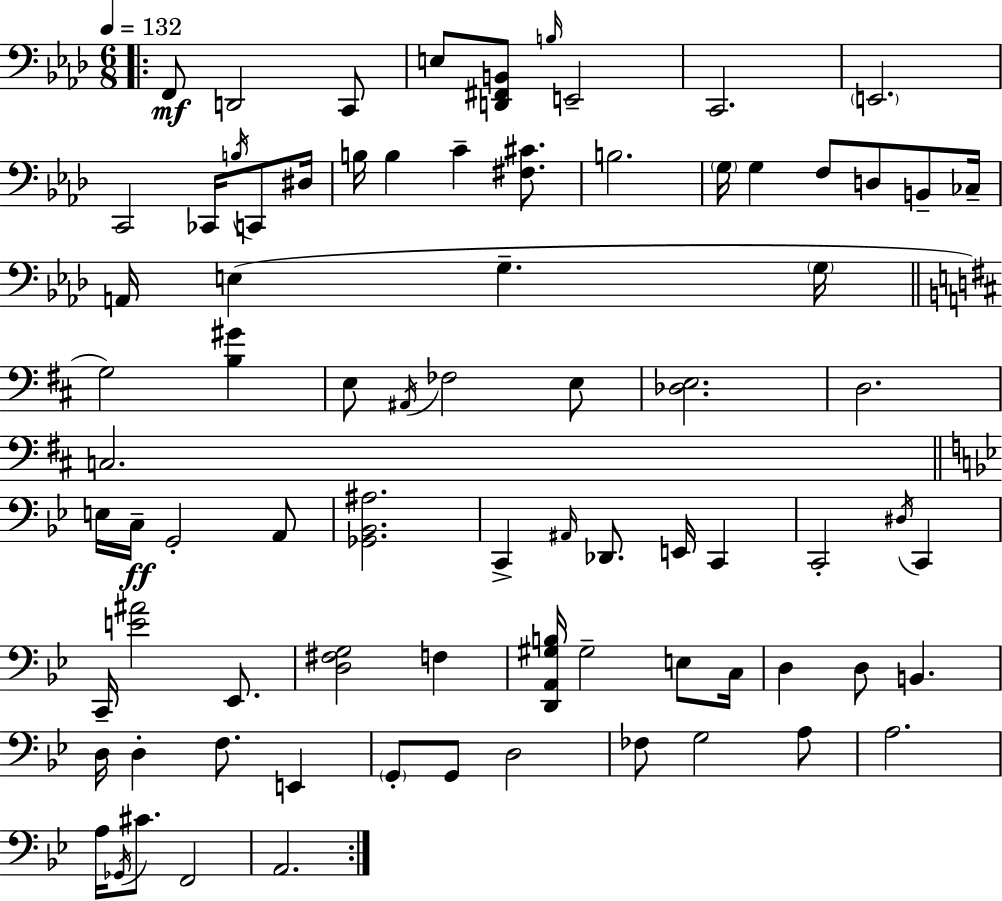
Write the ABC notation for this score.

X:1
T:
M:6/8
L:1/8
Q:1/4=132
K:Ab clef=bass
|: !mf!F,, =D,,4 C,, | =E, [=D,,^F,,=B,,] {=B,/2} !tenuto!=E,,4 | C,,6 | =E,,6 |
C,,4 _C,,/2 {/=B,/2} =C,, ^D,/2 | =B,/2 =B,2 !tenuto!C2 [^F,^C]3/2 | =B,6 | G,/2 G,2 F, =D, !tenuto!=B,, !tenuto!_C,/2 |
=A,,/2 (=E,2 !tenuto!G,3 G,/2 ||
K:Bm clef=bass
G,4) [B,^G]2 | E, {/^A,,/2} _F,4 E, | [_D,E,]6 | D,6 |
=C,6 ||
K:Bb clef=bass
=E,/2 !ff!!tenuto!C,/2 .G,,4 A,, | [_G,,B,,^A,]6 | !accent!C,,2 {^A,,/2} _D,,3/2 =E,,/2 C,,2 | .C,,4 {/^D,/2} C,,2 |
!tenuto!C,,/2 [=E^A]4 _E,,3/2 | [D,^F,G,]4 =F,2 | [D,,A,,^G,=B,]/2 !tenuto!^G,4 =E, C,/2 | D,2 D, =B,,3 |
D,/2 .D,2 F,3/2 =E,,2 | .G,, G,, D,4 | _F, G,4 A, | A,6 |
A,/2 {/_G,,/2} ^C3/2 F,,4 | A,,6 :|